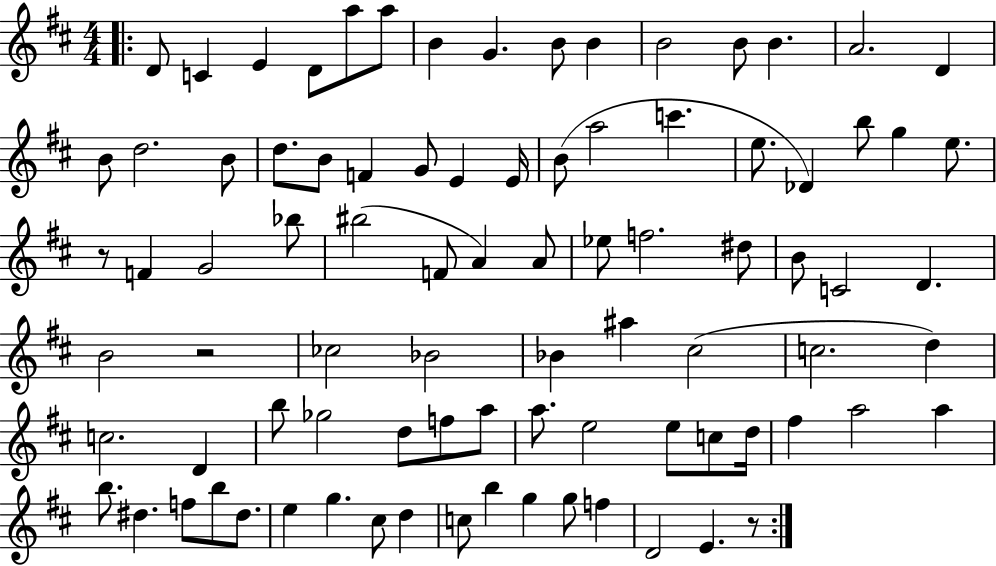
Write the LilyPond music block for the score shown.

{
  \clef treble
  \numericTimeSignature
  \time 4/4
  \key d \major
  \repeat volta 2 { \bar ".|:" d'8 c'4 e'4 d'8 a''8 a''8 | b'4 g'4. b'8 b'4 | b'2 b'8 b'4. | a'2. d'4 | \break b'8 d''2. b'8 | d''8. b'8 f'4 g'8 e'4 e'16 | b'8( a''2 c'''4. | e''8. des'4) b''8 g''4 e''8. | \break r8 f'4 g'2 bes''8 | bis''2( f'8 a'4) a'8 | ees''8 f''2. dis''8 | b'8 c'2 d'4. | \break b'2 r2 | ces''2 bes'2 | bes'4 ais''4 cis''2( | c''2. d''4) | \break c''2. d'4 | b''8 ges''2 d''8 f''8 a''8 | a''8. e''2 e''8 c''8 d''16 | fis''4 a''2 a''4 | \break b''8. dis''4. f''8 b''8 dis''8. | e''4 g''4. cis''8 d''4 | c''8 b''4 g''4 g''8 f''4 | d'2 e'4. r8 | \break }
}